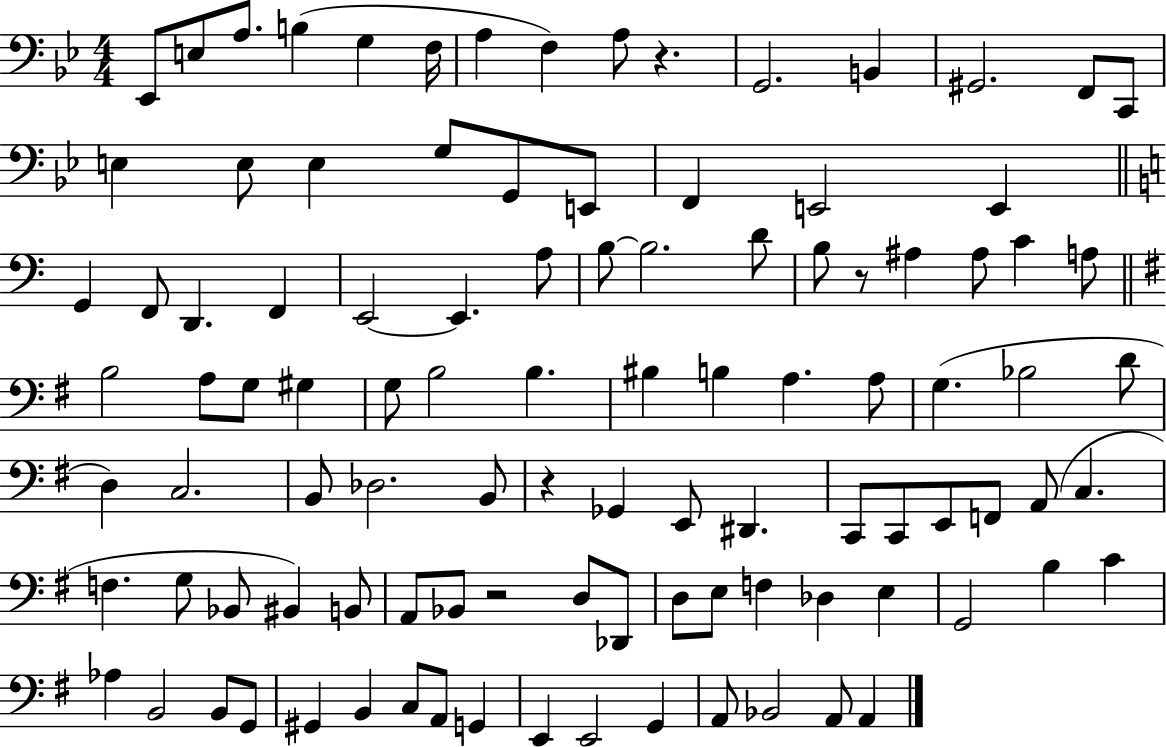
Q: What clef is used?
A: bass